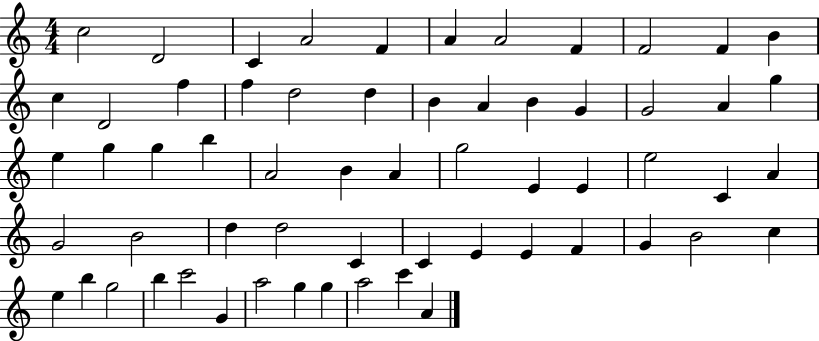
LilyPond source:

{
  \clef treble
  \numericTimeSignature
  \time 4/4
  \key c \major
  c''2 d'2 | c'4 a'2 f'4 | a'4 a'2 f'4 | f'2 f'4 b'4 | \break c''4 d'2 f''4 | f''4 d''2 d''4 | b'4 a'4 b'4 g'4 | g'2 a'4 g''4 | \break e''4 g''4 g''4 b''4 | a'2 b'4 a'4 | g''2 e'4 e'4 | e''2 c'4 a'4 | \break g'2 b'2 | d''4 d''2 c'4 | c'4 e'4 e'4 f'4 | g'4 b'2 c''4 | \break e''4 b''4 g''2 | b''4 c'''2 g'4 | a''2 g''4 g''4 | a''2 c'''4 a'4 | \break \bar "|."
}